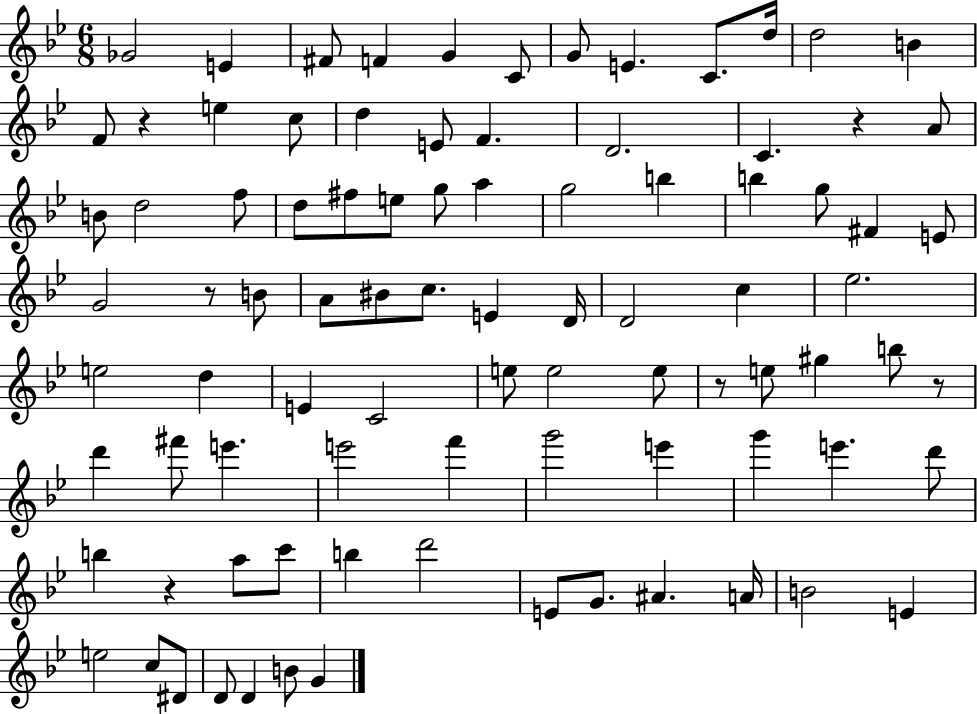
Gb4/h E4/q F#4/e F4/q G4/q C4/e G4/e E4/q. C4/e. D5/s D5/h B4/q F4/e R/q E5/q C5/e D5/q E4/e F4/q. D4/h. C4/q. R/q A4/e B4/e D5/h F5/e D5/e F#5/e E5/e G5/e A5/q G5/h B5/q B5/q G5/e F#4/q E4/e G4/h R/e B4/e A4/e B#4/e C5/e. E4/q D4/s D4/h C5/q Eb5/h. E5/h D5/q E4/q C4/h E5/e E5/h E5/e R/e E5/e G#5/q B5/e R/e D6/q F#6/e E6/q. E6/h F6/q G6/h E6/q G6/q E6/q. D6/e B5/q R/q A5/e C6/e B5/q D6/h E4/e G4/e. A#4/q. A4/s B4/h E4/q E5/h C5/e D#4/e D4/e D4/q B4/e G4/q